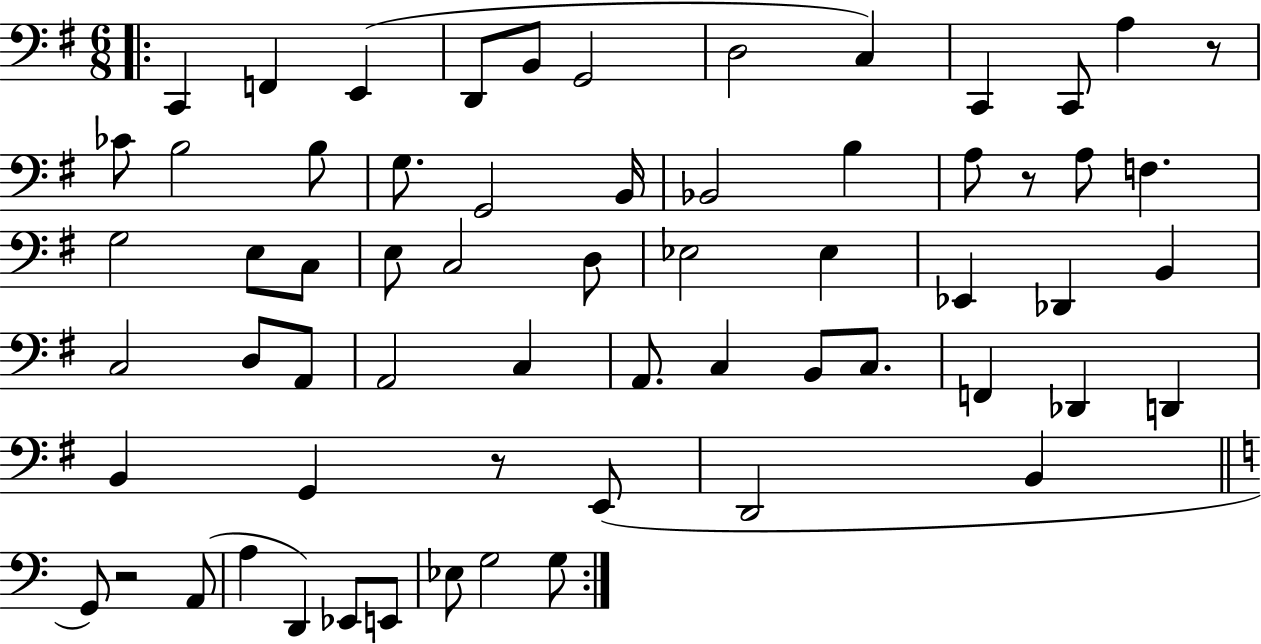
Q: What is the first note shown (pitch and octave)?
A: C2